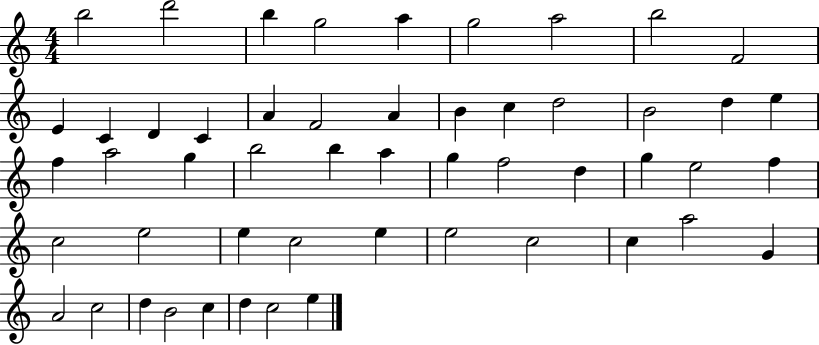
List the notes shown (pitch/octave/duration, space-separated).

B5/h D6/h B5/q G5/h A5/q G5/h A5/h B5/h F4/h E4/q C4/q D4/q C4/q A4/q F4/h A4/q B4/q C5/q D5/h B4/h D5/q E5/q F5/q A5/h G5/q B5/h B5/q A5/q G5/q F5/h D5/q G5/q E5/h F5/q C5/h E5/h E5/q C5/h E5/q E5/h C5/h C5/q A5/h G4/q A4/h C5/h D5/q B4/h C5/q D5/q C5/h E5/q